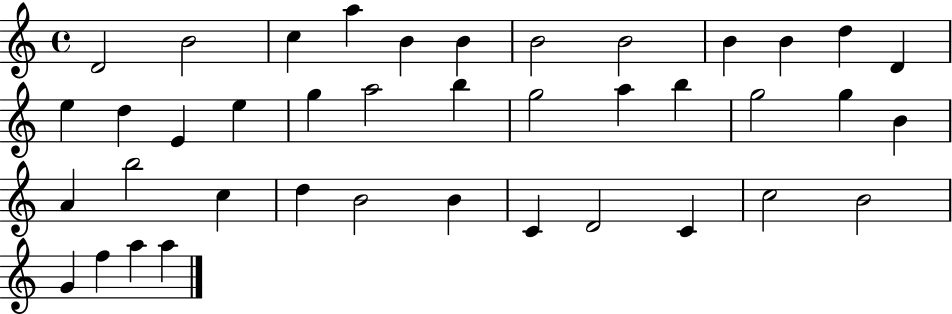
{
  \clef treble
  \time 4/4
  \defaultTimeSignature
  \key c \major
  d'2 b'2 | c''4 a''4 b'4 b'4 | b'2 b'2 | b'4 b'4 d''4 d'4 | \break e''4 d''4 e'4 e''4 | g''4 a''2 b''4 | g''2 a''4 b''4 | g''2 g''4 b'4 | \break a'4 b''2 c''4 | d''4 b'2 b'4 | c'4 d'2 c'4 | c''2 b'2 | \break g'4 f''4 a''4 a''4 | \bar "|."
}